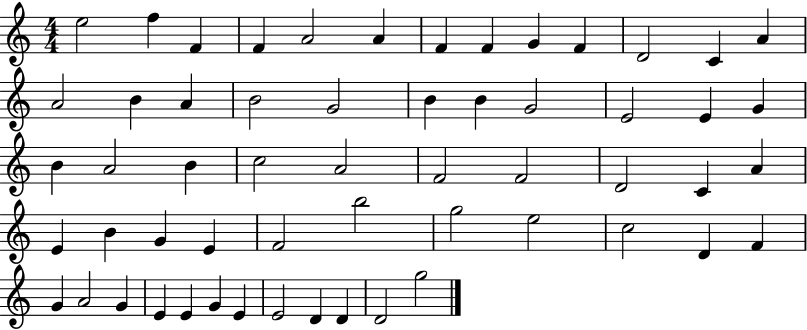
X:1
T:
M:4/4
L:1/8
K:C
e4 f2 F2 | F2 A4 A2 | F2 F2 G2 F2 | D4 C2 A2 |
A4 B2 A2 | B4 G4 | B2 B2 G4 | E4 E2 G2 |
B2 A4 B2 | c4 A4 | F4 F4 | D4 C2 A2 |
E2 B2 G2 E2 | F4 b4 | g4 e4 | c4 D2 F2 |
G2 A4 G2 | E2 E2 G2 E2 | E4 D2 D2 | D4 g4 |]